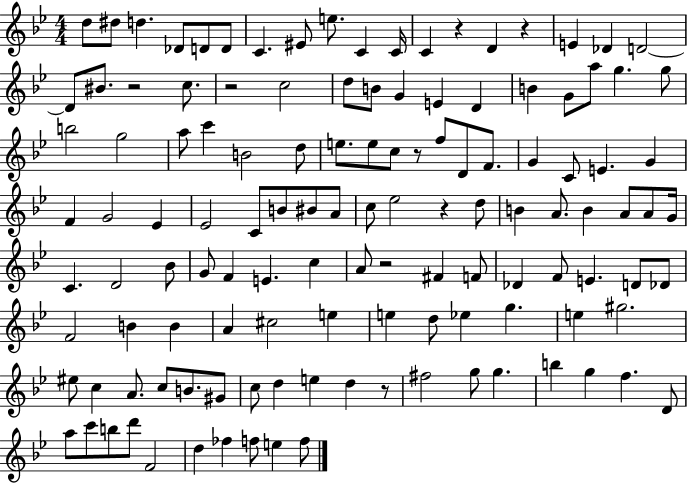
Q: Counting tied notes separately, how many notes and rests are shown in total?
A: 125